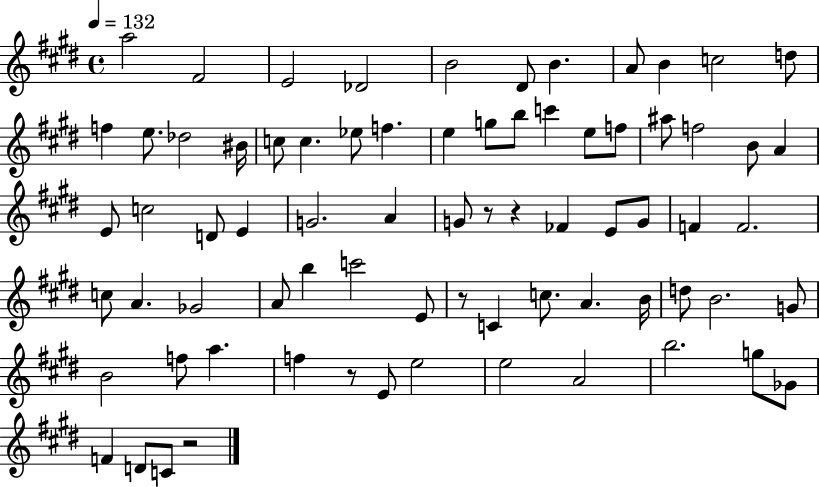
A5/h F#4/h E4/h Db4/h B4/h D#4/e B4/q. A4/e B4/q C5/h D5/e F5/q E5/e. Db5/h B#4/s C5/e C5/q. Eb5/e F5/q. E5/q G5/e B5/e C6/q E5/e F5/e A#5/e F5/h B4/e A4/q E4/e C5/h D4/e E4/q G4/h. A4/q G4/e R/e R/q Fb4/q E4/e G4/e F4/q F4/h. C5/e A4/q. Gb4/h A4/e B5/q C6/h E4/e R/e C4/q C5/e. A4/q. B4/s D5/e B4/h. G4/e B4/h F5/e A5/q. F5/q R/e E4/e E5/h E5/h A4/h B5/h. G5/e Gb4/e F4/q D4/e C4/e R/h